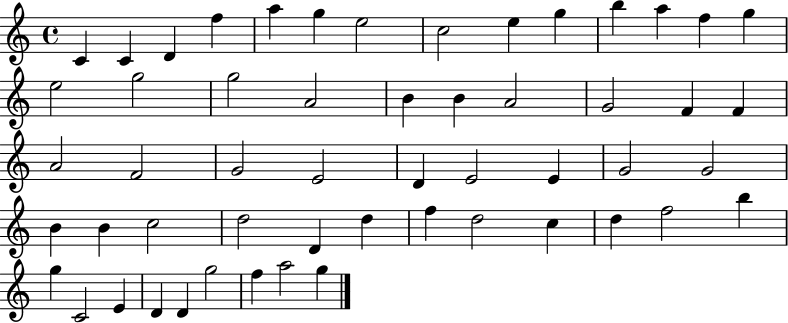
C4/q C4/q D4/q F5/q A5/q G5/q E5/h C5/h E5/q G5/q B5/q A5/q F5/q G5/q E5/h G5/h G5/h A4/h B4/q B4/q A4/h G4/h F4/q F4/q A4/h F4/h G4/h E4/h D4/q E4/h E4/q G4/h G4/h B4/q B4/q C5/h D5/h D4/q D5/q F5/q D5/h C5/q D5/q F5/h B5/q G5/q C4/h E4/q D4/q D4/q G5/h F5/q A5/h G5/q